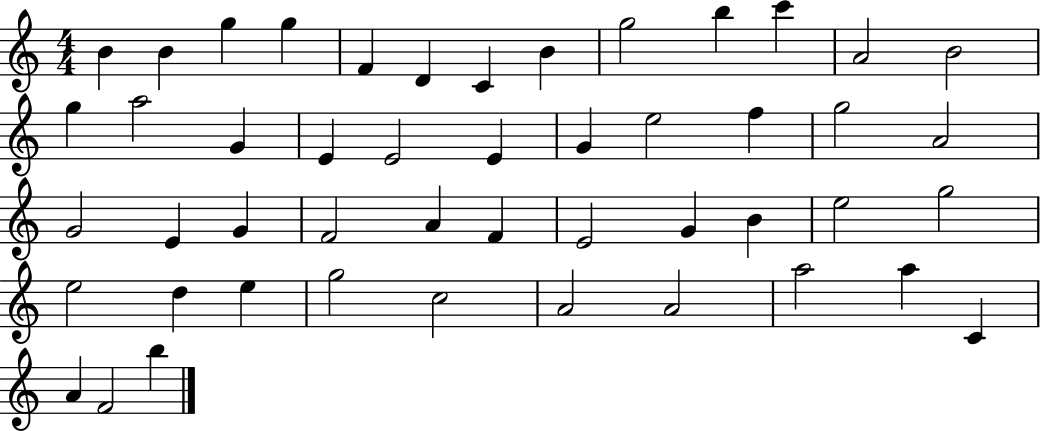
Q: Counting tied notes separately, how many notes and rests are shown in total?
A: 48